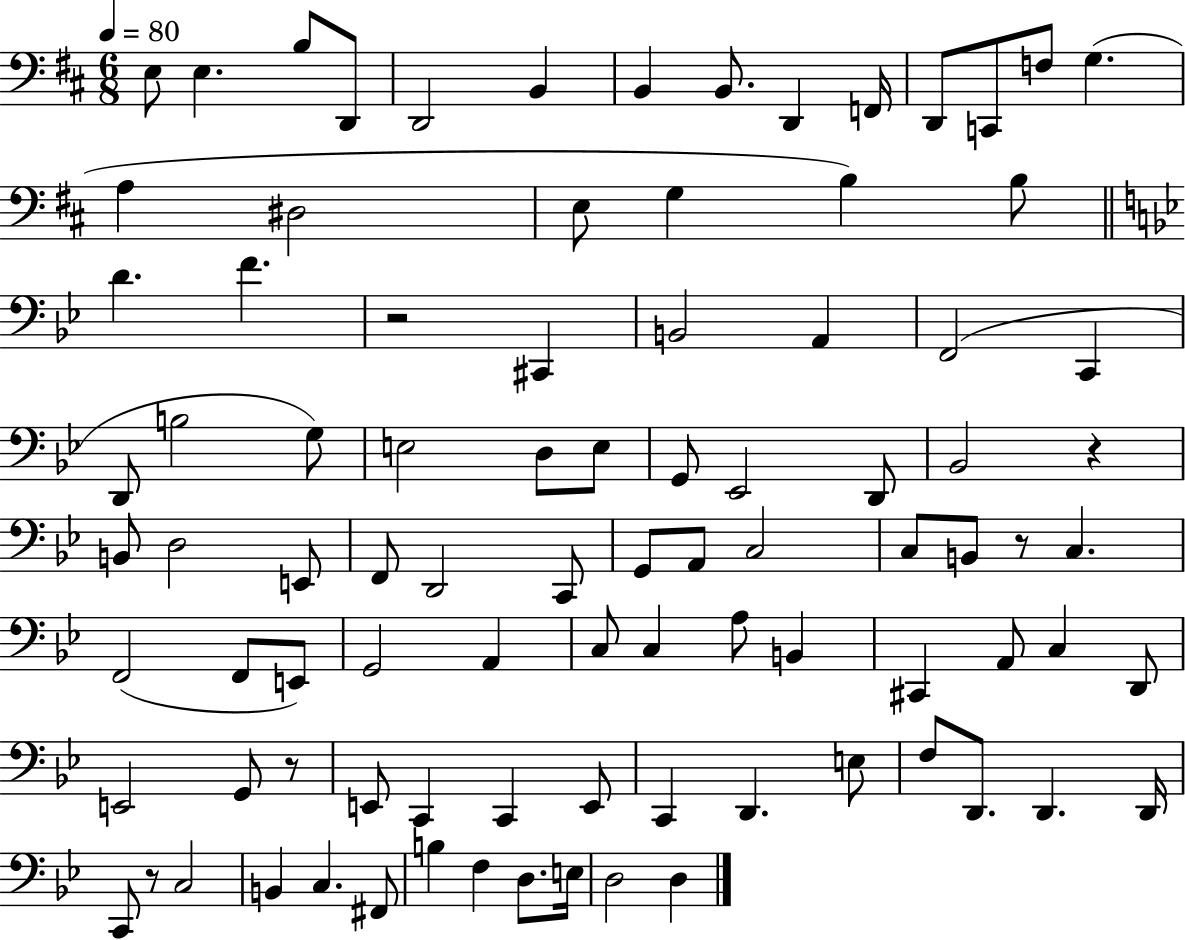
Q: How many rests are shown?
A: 5